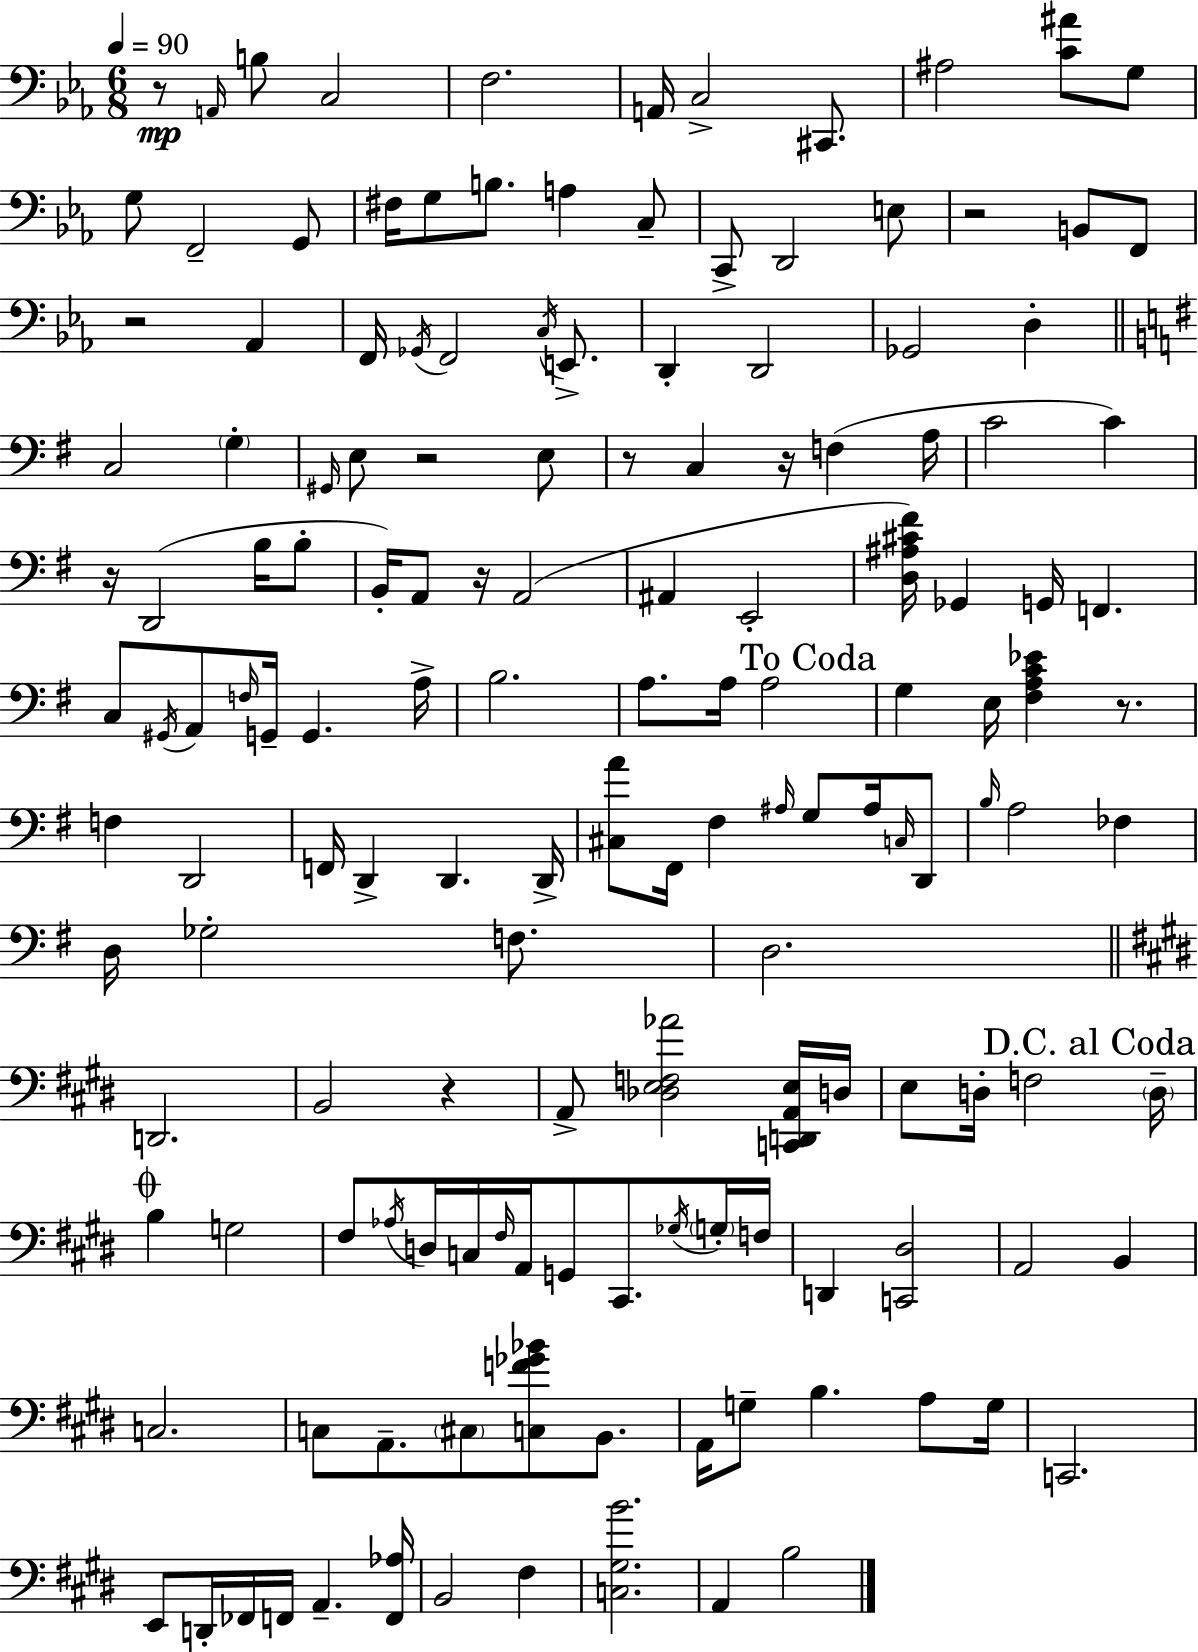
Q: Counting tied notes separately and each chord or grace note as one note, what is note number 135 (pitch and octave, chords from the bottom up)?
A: [F2,Ab3]